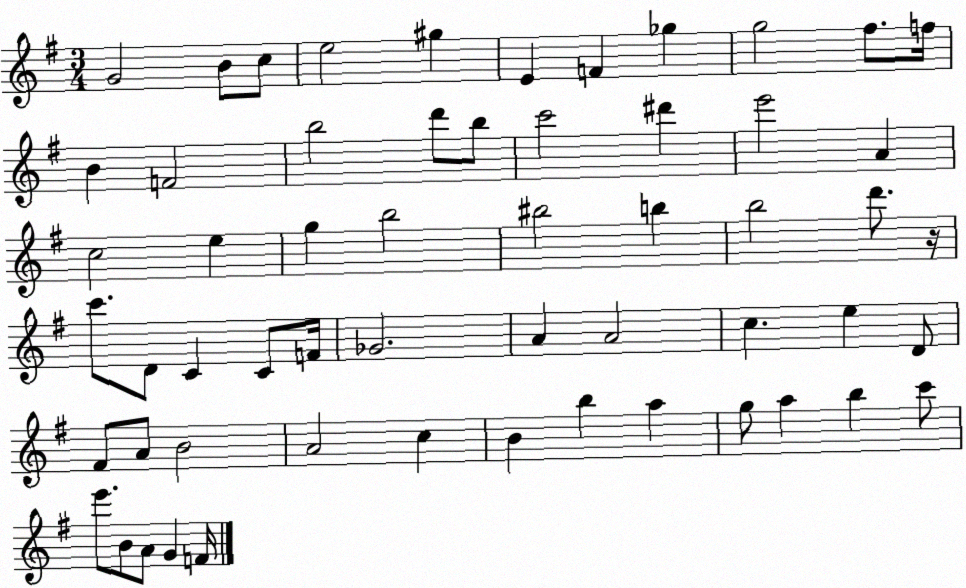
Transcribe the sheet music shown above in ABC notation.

X:1
T:
M:3/4
L:1/8
K:G
G4 B c | e4 ^g2 | E2 =F2 _g2 | g4 f3/2 =f/2 |
B2 =F4 | b4 d' b | c'4 ^d'2 | e'4 A2 |
c4 e2 | g2 b4 | ^b4 =b2 | b4 d'3/2 z/2 |
c'3/2 D C2 C =F/2 | _G6 | A2 A4 | c3 e2 D |
F A B4 | A4 c2 | B2 b2 a2 | g a2 b2 c' |
e'3/2 B A G2 =F/2 |]